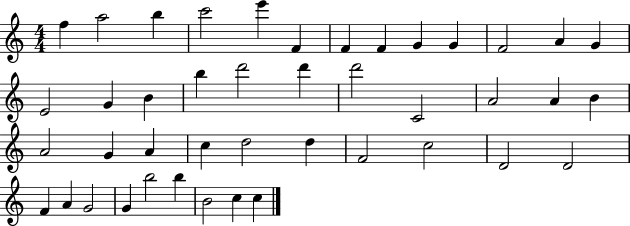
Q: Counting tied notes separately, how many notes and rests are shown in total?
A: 43